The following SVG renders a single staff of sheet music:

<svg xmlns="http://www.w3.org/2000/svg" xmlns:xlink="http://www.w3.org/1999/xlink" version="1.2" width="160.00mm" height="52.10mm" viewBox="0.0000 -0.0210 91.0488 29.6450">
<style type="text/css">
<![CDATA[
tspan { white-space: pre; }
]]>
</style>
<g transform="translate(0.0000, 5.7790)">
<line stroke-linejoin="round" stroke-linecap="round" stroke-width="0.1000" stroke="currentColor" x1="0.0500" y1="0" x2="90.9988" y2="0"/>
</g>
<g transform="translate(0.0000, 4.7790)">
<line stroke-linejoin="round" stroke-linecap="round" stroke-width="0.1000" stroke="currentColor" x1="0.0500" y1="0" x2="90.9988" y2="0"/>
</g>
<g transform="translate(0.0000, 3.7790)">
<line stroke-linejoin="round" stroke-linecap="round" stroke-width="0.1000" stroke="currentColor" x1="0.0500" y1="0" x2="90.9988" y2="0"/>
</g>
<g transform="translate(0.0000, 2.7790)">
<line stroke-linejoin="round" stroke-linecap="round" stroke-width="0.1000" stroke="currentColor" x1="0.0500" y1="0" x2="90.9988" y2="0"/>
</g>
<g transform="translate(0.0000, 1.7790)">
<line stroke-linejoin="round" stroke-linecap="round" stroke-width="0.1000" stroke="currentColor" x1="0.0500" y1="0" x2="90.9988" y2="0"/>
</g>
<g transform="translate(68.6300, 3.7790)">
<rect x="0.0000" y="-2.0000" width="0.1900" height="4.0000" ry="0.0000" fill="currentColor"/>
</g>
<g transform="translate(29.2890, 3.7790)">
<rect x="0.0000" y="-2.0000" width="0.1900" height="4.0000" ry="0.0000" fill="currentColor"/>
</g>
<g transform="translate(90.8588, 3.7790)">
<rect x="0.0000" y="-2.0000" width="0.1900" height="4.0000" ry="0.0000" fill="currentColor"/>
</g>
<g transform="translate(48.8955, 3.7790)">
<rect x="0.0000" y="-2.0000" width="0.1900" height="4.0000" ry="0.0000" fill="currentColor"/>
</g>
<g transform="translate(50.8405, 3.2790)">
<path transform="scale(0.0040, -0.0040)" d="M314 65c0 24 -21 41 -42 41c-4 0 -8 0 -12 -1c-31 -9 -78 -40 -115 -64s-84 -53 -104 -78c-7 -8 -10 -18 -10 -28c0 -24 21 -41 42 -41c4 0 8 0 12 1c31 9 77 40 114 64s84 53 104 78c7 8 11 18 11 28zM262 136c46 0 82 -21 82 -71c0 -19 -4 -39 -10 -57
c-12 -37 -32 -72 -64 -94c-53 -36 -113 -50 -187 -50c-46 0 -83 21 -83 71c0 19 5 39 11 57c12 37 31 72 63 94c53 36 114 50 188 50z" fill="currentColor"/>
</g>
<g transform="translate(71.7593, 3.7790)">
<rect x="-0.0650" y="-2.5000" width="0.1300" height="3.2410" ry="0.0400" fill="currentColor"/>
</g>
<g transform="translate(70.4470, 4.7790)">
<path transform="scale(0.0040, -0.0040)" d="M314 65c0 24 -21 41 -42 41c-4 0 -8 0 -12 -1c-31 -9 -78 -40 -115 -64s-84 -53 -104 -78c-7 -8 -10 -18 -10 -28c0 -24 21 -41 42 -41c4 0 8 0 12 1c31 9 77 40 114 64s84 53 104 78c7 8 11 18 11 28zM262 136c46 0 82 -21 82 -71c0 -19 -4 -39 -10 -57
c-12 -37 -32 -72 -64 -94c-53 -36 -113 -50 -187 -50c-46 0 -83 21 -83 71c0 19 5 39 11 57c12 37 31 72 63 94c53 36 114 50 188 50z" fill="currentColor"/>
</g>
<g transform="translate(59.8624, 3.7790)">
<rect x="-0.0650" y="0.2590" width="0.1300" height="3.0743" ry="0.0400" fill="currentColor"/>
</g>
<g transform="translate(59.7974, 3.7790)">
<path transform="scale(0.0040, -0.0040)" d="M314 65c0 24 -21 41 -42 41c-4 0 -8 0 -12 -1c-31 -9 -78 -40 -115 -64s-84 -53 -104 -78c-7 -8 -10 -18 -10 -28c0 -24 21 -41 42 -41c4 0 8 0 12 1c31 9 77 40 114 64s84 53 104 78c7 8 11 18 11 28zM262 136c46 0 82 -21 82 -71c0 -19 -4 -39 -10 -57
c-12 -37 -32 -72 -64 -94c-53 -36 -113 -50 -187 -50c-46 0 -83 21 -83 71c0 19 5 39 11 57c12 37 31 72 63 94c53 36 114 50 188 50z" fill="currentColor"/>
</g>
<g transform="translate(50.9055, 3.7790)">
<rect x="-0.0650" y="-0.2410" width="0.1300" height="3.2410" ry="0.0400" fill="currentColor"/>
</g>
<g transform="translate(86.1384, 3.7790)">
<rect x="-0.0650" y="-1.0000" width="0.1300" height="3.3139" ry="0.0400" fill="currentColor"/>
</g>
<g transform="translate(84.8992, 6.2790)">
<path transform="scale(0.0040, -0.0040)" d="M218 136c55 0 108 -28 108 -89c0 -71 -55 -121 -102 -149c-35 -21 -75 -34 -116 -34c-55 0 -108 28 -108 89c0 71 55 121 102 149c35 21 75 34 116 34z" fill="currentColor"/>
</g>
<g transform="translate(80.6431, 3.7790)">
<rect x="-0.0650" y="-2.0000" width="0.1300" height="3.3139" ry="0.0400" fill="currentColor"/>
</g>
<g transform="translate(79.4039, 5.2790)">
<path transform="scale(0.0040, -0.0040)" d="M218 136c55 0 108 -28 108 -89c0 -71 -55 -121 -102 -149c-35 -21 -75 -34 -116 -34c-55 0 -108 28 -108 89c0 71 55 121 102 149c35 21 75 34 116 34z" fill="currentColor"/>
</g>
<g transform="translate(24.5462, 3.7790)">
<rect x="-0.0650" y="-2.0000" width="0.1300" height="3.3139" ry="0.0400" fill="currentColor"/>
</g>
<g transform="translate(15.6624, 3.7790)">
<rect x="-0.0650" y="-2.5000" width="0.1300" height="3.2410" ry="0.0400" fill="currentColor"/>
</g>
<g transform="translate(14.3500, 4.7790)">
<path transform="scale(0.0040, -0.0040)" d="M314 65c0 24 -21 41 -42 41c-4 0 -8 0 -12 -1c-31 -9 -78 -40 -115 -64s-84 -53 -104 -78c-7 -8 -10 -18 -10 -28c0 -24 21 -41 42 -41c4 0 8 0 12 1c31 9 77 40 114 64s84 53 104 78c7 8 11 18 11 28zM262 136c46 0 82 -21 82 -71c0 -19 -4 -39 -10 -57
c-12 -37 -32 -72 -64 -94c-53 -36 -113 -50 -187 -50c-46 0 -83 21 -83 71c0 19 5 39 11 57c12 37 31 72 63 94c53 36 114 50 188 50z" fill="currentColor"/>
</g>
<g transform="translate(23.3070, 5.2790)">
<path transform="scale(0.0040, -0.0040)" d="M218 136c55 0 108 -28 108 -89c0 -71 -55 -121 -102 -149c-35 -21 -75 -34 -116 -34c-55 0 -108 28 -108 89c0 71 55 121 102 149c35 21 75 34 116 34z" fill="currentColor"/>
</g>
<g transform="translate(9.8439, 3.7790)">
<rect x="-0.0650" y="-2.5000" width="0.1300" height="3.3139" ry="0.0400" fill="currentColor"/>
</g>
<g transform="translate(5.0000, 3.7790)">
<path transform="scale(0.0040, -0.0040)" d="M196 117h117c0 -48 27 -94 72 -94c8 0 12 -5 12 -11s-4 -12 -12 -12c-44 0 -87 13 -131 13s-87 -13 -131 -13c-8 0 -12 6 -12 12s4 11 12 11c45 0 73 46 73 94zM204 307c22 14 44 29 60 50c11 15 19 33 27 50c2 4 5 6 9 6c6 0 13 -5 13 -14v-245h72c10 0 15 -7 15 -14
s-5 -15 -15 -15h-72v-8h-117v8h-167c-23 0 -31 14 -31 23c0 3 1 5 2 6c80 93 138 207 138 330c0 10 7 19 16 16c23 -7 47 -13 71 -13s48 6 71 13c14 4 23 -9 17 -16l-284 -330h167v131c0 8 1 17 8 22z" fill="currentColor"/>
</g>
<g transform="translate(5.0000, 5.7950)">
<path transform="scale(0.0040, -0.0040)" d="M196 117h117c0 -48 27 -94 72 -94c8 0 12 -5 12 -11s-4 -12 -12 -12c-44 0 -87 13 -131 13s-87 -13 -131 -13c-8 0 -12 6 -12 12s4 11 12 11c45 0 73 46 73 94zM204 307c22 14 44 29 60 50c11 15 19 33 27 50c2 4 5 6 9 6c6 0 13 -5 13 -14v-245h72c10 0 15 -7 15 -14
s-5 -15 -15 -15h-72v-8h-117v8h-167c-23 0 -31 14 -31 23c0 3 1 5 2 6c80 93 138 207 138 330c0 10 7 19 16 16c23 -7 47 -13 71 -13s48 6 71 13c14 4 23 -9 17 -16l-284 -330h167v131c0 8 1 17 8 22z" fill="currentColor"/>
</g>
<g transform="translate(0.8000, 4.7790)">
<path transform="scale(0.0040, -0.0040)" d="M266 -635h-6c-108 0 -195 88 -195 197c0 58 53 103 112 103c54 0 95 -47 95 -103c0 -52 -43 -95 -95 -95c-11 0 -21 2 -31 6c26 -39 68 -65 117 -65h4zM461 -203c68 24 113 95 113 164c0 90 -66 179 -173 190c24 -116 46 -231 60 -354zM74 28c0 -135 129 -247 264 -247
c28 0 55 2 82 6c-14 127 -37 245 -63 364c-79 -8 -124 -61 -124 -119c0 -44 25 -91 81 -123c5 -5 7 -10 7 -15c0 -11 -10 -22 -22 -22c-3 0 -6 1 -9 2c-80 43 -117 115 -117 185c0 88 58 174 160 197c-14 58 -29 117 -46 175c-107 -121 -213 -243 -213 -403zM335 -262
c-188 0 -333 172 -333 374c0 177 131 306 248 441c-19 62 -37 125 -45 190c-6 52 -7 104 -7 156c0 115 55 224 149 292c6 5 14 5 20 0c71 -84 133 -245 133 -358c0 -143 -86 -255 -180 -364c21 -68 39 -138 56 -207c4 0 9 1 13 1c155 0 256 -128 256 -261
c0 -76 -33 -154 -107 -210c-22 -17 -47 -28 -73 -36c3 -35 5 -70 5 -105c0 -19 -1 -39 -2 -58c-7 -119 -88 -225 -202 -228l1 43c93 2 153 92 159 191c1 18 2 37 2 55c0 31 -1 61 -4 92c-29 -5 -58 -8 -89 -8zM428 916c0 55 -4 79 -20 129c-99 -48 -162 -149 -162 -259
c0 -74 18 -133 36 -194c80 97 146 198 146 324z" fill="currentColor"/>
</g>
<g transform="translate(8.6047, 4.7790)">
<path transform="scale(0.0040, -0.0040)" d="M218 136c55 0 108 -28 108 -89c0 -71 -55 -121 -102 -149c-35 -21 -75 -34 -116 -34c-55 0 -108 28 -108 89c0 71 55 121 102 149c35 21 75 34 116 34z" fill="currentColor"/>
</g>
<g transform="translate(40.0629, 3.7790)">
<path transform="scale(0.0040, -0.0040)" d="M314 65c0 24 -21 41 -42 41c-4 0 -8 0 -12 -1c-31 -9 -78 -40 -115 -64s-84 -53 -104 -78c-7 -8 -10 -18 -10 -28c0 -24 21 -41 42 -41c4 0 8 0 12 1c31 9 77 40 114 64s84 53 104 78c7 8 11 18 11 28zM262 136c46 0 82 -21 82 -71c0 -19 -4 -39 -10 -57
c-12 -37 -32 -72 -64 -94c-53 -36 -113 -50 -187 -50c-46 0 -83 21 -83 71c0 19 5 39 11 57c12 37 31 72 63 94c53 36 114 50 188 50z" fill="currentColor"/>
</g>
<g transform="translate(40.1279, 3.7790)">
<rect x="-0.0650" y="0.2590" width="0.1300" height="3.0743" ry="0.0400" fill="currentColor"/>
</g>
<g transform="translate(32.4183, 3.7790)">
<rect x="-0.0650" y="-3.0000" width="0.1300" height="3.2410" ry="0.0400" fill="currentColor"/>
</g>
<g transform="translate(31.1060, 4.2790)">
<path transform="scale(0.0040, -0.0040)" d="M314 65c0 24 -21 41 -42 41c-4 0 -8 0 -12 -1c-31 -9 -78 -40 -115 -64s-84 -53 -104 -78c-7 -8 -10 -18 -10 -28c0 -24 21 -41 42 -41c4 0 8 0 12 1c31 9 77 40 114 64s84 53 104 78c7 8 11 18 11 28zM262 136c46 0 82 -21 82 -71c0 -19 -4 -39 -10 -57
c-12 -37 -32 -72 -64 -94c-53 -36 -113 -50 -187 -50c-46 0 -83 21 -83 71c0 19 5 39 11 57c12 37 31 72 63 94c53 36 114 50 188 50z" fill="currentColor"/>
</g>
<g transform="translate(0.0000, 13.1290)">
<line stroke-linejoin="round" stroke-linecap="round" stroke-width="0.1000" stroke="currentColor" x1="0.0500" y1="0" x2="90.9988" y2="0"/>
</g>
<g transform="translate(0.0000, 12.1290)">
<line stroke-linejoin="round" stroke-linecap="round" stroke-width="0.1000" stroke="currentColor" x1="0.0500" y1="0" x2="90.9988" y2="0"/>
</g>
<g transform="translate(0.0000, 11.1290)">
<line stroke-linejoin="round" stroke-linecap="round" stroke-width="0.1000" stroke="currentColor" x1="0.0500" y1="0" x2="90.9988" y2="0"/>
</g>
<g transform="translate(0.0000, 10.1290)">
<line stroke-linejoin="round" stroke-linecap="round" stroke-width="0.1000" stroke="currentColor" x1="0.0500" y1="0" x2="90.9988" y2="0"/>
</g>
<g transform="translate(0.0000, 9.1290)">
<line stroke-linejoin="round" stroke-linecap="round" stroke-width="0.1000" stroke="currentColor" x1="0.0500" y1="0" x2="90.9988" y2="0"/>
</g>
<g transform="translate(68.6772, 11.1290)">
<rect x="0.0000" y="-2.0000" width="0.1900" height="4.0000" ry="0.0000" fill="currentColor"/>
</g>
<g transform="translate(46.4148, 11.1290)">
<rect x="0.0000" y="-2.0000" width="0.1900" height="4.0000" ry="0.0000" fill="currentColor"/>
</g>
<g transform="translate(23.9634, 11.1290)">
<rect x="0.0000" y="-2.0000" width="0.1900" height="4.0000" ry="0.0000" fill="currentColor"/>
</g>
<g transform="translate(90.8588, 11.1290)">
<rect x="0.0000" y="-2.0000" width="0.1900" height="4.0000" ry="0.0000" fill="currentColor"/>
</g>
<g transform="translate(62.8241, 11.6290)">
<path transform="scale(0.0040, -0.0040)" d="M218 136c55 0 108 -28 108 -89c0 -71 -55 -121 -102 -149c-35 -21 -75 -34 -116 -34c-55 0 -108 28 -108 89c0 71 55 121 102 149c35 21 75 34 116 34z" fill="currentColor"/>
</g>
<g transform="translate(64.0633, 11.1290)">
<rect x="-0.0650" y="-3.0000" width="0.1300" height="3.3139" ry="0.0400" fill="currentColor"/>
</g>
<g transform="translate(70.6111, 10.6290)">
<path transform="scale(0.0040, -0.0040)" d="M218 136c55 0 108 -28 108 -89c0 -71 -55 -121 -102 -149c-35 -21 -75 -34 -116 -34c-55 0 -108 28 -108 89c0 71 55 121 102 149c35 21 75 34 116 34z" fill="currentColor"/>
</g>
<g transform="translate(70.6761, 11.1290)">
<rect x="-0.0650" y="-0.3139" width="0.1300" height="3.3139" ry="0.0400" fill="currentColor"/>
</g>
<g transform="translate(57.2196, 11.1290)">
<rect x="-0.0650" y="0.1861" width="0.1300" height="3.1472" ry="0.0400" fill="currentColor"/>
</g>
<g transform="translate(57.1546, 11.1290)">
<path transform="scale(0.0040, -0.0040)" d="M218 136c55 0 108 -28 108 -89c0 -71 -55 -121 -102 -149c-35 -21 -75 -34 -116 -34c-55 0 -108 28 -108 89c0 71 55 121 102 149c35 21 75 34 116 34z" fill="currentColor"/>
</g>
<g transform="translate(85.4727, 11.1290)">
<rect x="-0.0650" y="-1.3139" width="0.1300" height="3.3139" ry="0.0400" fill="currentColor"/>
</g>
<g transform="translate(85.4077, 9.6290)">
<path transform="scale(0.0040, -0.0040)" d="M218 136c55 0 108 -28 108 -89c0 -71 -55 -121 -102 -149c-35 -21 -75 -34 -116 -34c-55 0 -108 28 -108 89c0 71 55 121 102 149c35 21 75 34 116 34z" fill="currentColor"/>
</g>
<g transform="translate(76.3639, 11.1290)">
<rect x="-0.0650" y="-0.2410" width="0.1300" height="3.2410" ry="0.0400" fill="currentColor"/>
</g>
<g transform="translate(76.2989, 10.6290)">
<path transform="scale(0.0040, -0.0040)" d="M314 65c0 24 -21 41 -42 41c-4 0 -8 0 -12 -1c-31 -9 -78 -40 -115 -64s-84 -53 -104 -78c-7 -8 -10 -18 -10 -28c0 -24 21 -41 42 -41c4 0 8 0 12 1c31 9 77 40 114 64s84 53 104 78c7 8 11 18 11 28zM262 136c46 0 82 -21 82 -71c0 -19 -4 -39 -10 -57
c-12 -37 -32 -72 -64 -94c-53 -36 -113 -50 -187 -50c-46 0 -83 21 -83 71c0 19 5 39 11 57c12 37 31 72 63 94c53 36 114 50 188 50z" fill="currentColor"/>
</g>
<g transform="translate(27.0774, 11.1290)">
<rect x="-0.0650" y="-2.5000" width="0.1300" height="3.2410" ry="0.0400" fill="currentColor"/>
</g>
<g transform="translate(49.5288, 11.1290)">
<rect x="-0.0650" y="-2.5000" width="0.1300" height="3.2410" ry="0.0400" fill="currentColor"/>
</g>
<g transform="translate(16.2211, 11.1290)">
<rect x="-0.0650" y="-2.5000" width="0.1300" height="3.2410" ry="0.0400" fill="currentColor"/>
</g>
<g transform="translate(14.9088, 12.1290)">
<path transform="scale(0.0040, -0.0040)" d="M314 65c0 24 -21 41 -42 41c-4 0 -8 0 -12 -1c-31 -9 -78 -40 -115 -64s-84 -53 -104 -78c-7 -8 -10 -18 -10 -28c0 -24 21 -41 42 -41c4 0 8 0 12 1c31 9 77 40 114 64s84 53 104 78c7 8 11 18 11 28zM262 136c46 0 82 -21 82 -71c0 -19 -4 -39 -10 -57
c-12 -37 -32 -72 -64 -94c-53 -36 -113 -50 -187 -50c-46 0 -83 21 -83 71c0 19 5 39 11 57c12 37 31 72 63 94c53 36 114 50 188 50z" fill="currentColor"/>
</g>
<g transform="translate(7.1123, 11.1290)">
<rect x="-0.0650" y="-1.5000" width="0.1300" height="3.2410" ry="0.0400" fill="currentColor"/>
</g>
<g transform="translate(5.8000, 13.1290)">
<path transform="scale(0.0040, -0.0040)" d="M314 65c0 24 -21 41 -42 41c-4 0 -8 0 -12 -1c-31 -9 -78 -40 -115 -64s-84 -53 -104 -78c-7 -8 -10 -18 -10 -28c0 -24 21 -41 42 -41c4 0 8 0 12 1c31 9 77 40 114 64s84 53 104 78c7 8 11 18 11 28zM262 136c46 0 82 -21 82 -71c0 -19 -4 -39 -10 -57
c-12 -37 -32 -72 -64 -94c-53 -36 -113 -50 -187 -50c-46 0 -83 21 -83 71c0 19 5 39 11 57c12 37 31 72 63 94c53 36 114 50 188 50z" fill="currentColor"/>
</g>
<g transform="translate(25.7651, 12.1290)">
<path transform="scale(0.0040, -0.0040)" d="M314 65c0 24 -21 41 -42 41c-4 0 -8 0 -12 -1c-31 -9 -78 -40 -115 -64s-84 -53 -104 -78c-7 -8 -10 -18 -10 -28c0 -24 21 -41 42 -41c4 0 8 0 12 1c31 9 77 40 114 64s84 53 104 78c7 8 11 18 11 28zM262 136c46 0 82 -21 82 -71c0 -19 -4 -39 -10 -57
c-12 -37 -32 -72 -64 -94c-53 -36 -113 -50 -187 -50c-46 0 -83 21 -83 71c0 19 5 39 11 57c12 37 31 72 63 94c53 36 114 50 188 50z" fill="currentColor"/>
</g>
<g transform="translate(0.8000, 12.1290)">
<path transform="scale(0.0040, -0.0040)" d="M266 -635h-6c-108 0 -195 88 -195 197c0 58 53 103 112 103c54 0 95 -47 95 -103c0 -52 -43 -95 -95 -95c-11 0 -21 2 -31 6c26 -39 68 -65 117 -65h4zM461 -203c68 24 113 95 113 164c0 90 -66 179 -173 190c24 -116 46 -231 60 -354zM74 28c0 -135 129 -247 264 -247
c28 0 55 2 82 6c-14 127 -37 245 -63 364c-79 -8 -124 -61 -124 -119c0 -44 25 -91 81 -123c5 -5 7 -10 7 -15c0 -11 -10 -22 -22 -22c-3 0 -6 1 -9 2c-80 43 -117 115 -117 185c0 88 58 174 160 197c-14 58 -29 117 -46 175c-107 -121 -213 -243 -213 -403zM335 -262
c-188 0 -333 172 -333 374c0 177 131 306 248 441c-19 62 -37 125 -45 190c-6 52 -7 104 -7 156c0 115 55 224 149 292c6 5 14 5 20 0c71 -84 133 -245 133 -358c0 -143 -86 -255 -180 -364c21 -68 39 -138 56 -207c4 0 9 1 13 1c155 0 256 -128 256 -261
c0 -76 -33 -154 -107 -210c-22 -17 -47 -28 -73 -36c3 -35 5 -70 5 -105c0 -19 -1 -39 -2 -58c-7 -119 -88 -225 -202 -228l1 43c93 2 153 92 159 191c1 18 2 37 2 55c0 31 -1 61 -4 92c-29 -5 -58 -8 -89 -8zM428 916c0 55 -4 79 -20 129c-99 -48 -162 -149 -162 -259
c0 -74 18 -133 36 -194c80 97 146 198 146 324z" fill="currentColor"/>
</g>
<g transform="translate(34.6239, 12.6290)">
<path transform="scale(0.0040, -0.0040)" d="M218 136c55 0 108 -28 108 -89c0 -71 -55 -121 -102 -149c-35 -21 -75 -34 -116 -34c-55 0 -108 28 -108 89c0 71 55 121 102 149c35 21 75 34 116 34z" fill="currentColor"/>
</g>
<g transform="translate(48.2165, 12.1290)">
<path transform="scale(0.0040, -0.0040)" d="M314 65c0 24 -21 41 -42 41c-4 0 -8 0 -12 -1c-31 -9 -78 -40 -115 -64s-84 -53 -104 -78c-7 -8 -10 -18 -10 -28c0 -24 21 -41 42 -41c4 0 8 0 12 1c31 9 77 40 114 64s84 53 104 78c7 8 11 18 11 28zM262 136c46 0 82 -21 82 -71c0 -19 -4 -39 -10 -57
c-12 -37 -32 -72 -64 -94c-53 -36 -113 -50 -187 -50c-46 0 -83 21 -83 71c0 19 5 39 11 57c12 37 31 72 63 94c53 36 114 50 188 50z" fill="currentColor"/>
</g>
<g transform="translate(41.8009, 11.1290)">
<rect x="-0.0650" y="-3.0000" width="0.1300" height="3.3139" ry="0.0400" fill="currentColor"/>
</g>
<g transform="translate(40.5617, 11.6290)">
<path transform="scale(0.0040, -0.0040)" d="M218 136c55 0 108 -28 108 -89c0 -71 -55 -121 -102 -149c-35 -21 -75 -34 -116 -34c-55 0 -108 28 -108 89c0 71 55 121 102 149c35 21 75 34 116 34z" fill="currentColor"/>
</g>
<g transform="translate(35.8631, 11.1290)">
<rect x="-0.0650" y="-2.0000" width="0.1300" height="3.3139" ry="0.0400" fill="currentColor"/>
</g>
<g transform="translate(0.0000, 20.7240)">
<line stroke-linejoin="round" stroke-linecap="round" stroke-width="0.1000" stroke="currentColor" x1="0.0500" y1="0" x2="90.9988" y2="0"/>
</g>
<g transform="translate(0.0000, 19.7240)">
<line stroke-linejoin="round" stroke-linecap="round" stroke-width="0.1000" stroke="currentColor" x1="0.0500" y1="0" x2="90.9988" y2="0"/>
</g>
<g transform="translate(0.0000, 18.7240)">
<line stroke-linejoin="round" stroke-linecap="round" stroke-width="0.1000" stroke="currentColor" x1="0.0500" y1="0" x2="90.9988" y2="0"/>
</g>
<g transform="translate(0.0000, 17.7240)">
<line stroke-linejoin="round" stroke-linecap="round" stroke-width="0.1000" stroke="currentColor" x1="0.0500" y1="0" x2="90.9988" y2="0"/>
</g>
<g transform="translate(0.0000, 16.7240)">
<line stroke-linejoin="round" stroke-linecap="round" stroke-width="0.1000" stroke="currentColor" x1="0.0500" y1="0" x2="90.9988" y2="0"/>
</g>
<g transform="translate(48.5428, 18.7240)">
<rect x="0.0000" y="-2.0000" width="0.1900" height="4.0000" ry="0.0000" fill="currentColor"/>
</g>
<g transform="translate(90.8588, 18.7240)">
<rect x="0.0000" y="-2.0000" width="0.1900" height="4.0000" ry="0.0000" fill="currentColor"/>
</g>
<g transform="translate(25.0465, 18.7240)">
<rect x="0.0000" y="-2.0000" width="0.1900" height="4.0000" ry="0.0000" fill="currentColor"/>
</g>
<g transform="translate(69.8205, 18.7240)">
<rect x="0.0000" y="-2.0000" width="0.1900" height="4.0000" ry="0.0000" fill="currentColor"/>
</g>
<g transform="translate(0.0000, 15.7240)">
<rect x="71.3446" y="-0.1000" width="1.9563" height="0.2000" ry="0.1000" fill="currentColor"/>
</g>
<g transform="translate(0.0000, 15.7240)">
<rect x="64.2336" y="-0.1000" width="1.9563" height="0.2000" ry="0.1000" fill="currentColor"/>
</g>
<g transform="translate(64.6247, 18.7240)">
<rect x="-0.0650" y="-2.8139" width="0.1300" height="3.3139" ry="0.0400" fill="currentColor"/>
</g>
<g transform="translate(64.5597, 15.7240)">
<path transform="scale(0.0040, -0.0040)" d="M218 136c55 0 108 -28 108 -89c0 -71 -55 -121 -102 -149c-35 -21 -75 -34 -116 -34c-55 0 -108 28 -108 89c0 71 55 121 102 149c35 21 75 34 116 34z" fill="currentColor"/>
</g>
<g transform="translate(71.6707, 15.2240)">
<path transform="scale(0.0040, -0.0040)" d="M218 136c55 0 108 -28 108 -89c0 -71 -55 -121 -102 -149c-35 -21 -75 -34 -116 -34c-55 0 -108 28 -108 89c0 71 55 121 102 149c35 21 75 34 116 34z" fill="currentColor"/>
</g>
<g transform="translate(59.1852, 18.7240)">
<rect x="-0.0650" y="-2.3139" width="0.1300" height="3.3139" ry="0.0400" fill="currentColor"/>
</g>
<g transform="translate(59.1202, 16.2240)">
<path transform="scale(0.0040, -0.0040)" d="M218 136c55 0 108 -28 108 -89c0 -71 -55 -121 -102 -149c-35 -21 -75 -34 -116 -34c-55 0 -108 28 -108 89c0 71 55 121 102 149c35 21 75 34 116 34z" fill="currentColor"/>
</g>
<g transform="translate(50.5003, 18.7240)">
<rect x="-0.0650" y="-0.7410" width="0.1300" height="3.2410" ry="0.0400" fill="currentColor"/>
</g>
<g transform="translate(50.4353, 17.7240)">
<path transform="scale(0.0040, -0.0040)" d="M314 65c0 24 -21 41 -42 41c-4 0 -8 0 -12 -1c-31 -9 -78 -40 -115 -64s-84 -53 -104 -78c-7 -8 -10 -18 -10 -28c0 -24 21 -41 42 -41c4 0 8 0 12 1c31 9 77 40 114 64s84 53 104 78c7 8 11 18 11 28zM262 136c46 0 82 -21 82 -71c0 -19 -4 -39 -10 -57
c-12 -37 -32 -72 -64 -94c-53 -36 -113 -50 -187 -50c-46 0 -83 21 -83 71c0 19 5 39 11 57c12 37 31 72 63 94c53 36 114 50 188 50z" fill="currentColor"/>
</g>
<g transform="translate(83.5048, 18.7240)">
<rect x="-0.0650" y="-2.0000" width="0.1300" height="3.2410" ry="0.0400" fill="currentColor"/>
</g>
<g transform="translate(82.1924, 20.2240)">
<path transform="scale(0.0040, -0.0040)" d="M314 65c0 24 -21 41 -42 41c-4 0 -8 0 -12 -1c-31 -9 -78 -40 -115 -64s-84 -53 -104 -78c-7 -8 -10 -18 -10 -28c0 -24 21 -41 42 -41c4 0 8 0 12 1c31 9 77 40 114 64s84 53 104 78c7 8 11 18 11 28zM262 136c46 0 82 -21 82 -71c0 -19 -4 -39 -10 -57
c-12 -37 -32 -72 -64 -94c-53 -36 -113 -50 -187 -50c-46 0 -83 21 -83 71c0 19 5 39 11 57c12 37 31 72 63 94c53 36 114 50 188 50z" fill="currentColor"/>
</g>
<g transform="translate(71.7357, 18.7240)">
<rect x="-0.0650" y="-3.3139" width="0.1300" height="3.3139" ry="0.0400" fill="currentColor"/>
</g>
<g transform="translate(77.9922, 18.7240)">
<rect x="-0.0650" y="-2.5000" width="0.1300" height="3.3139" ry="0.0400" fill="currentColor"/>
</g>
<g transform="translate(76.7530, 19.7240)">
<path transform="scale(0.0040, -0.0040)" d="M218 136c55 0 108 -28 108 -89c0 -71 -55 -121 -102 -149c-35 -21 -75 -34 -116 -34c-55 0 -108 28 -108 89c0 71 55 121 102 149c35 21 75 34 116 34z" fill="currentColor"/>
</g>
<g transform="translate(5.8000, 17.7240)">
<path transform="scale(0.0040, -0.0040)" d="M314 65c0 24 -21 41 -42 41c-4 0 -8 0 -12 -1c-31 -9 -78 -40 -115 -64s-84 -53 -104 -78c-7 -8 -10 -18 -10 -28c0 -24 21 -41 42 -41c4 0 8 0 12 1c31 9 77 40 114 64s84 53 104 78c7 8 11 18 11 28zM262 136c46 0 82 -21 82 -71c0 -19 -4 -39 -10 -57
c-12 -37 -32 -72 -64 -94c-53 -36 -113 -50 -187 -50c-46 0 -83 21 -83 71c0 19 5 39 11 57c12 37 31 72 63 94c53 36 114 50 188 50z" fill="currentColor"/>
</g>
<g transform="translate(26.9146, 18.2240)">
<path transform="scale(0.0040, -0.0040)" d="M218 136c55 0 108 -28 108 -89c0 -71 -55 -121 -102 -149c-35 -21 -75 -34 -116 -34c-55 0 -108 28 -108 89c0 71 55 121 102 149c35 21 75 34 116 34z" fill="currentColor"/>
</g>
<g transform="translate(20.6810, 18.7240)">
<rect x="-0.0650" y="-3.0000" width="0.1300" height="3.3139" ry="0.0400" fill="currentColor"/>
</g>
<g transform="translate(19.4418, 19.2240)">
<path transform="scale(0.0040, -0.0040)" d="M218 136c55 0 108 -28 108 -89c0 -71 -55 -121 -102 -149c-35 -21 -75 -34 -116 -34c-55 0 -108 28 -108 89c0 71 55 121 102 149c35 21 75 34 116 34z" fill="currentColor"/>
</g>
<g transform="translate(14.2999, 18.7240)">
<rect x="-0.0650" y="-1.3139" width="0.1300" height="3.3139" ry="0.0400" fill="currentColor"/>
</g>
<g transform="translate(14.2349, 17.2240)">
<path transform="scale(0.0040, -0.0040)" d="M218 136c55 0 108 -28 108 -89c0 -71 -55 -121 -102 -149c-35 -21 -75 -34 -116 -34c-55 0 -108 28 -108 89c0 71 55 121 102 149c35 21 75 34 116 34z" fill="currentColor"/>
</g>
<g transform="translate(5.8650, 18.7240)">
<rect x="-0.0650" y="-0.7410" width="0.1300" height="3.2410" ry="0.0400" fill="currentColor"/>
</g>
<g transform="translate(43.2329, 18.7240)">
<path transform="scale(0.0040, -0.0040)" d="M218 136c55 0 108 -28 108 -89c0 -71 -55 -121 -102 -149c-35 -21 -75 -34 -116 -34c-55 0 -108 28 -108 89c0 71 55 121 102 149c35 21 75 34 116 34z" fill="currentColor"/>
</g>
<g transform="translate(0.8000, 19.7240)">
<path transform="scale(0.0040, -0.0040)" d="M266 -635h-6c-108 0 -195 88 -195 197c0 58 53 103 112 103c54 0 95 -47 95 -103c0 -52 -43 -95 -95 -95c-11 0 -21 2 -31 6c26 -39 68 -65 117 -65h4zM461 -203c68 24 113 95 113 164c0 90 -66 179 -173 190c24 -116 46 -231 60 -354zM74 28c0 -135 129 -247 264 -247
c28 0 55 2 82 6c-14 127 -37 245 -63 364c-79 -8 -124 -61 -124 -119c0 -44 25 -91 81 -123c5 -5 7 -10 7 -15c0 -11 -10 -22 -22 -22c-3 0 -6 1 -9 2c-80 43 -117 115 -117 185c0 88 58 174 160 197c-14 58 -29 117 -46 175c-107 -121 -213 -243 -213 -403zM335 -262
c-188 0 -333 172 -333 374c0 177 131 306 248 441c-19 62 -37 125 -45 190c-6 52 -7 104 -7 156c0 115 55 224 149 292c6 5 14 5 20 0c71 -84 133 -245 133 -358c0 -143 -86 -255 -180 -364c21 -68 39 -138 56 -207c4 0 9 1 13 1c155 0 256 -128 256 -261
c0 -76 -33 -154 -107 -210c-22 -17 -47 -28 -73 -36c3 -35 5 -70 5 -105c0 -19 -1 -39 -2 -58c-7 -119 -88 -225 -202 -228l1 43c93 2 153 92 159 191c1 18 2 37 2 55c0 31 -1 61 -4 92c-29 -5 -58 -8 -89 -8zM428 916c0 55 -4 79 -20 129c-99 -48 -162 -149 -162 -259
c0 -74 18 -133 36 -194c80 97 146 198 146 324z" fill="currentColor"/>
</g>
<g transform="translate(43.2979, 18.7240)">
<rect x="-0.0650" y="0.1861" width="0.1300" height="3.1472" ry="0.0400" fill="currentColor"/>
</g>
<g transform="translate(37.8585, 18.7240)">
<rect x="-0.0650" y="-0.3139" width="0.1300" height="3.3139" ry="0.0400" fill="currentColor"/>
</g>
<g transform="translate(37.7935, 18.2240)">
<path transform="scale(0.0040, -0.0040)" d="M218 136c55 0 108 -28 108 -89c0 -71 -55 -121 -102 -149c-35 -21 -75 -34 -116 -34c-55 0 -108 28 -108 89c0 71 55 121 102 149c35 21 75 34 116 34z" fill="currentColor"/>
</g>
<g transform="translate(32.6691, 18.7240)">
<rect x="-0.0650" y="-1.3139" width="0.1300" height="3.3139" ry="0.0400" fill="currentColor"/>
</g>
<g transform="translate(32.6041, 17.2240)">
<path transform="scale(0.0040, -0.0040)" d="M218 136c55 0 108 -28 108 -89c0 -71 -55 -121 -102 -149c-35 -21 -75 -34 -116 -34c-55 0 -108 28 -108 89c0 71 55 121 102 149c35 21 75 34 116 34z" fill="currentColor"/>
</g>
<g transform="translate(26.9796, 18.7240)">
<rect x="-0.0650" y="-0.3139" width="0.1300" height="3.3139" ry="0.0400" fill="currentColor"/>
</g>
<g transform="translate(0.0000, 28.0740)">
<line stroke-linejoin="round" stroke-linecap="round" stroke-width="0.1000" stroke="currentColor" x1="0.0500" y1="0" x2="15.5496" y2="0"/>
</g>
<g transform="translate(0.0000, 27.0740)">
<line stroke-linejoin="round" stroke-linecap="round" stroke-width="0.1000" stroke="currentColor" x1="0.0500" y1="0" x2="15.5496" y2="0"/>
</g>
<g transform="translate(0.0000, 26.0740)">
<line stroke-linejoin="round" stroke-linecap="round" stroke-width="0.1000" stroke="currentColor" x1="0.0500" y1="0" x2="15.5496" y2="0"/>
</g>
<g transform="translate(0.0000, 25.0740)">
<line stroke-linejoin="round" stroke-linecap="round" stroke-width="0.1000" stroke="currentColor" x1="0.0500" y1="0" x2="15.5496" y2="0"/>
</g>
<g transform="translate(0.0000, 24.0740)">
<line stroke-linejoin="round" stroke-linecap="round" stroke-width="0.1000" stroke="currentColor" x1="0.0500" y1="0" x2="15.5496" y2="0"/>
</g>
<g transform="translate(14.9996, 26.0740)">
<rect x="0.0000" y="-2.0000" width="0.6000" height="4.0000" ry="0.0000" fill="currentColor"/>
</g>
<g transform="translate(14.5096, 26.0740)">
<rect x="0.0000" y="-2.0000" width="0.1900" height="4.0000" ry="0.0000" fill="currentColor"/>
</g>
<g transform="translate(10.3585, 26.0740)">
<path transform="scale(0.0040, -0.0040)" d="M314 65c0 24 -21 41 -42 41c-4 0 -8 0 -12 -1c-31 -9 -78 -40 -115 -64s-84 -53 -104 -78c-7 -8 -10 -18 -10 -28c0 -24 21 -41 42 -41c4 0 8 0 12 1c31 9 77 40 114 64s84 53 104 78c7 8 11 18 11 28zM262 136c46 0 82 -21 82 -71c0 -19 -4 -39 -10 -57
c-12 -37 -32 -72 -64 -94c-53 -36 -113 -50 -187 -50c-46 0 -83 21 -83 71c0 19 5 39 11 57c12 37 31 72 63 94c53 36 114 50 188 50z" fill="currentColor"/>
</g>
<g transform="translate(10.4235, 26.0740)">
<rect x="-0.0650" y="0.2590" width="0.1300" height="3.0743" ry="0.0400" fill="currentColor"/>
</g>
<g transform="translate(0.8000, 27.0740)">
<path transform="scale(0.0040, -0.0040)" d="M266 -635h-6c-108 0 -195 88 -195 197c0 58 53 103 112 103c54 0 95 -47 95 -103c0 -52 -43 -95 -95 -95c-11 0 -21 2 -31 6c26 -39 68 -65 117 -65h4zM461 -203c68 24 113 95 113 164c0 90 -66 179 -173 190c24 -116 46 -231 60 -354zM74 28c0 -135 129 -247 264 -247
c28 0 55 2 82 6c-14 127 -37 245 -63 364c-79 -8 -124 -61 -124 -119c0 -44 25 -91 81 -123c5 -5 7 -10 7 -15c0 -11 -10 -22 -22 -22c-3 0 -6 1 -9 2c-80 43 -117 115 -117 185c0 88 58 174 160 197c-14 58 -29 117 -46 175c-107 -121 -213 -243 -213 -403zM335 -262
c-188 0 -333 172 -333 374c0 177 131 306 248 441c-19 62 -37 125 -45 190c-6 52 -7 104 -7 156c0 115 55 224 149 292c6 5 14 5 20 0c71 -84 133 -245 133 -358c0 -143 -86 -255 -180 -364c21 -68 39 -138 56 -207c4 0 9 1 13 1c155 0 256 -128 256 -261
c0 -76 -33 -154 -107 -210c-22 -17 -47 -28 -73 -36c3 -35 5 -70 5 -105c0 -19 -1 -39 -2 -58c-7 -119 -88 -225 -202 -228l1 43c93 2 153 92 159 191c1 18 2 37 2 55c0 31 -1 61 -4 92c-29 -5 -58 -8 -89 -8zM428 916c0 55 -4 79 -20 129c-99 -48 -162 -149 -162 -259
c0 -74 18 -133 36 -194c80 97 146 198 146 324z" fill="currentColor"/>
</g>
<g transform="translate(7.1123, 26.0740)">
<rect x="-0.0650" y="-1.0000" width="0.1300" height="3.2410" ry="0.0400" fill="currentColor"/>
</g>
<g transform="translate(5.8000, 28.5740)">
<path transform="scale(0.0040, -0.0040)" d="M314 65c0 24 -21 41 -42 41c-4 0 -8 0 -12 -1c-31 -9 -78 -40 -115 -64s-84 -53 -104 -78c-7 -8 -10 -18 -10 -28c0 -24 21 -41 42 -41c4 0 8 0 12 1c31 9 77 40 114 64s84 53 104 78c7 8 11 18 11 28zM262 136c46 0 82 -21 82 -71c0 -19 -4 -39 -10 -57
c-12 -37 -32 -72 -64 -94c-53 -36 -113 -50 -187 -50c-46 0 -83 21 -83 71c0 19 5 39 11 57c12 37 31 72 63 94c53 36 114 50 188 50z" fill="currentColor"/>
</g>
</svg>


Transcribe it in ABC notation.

X:1
T:
M:4/4
L:1/8
K:C
G2 G4 F2 | A4 B4 | c4 B4 | G4 F2 D2 |
E4 G4 | G4 F2 A2 | G4 B2 A2 | c2 c4 e2 |
d4 e2 A2 | c2 e2 c2 B2 | d4 g2 a2 | b2 G2 F4 |
D4 B4 |]